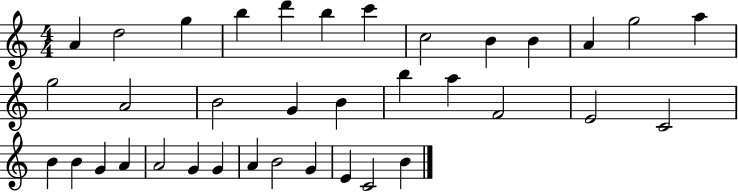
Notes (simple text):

A4/q D5/h G5/q B5/q D6/q B5/q C6/q C5/h B4/q B4/q A4/q G5/h A5/q G5/h A4/h B4/h G4/q B4/q B5/q A5/q F4/h E4/h C4/h B4/q B4/q G4/q A4/q A4/h G4/q G4/q A4/q B4/h G4/q E4/q C4/h B4/q